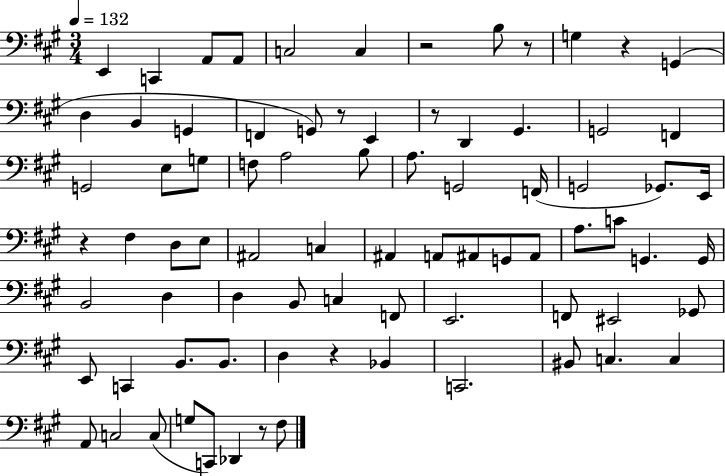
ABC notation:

X:1
T:
M:3/4
L:1/8
Q:1/4=132
K:A clef=bass
E,,2 =C,,2 A,, A,, | =C,4 =C,2 | z4 B, z | =G,2 z2 (=G,,2 |
D,2 B,,2 =G,,2 | =F,,2 =G,,) z E,,2 | z D,,2 G,,3 | =G,,4 =F,,2 |
=G,,4 E, =G, | =F, A,4 B, | A,3/2 =G,,4 (=F,,/2 | =G,,4 _G,,3/2) E,,/2 |
z2 F,2 D, E, | ^A,,4 =C,2 | ^A,,2 =A,, ^A,, =G,, ^A,, | A,3/2 =C =G,,3 =G,,/2 |
B,,4 D,2 | D,2 B,, =C,2 =F,, | E,,6 | =F,, ^E,,4 _G,, |
E,, =C,,2 B,,3/2 B,,3/2 | D,2 z2 _B,,2 | =C,,6 | ^B,, =C,3 =C,2 |
A,, =C,4 (=C, | =G, =C,,) _D,,2 z F, |]